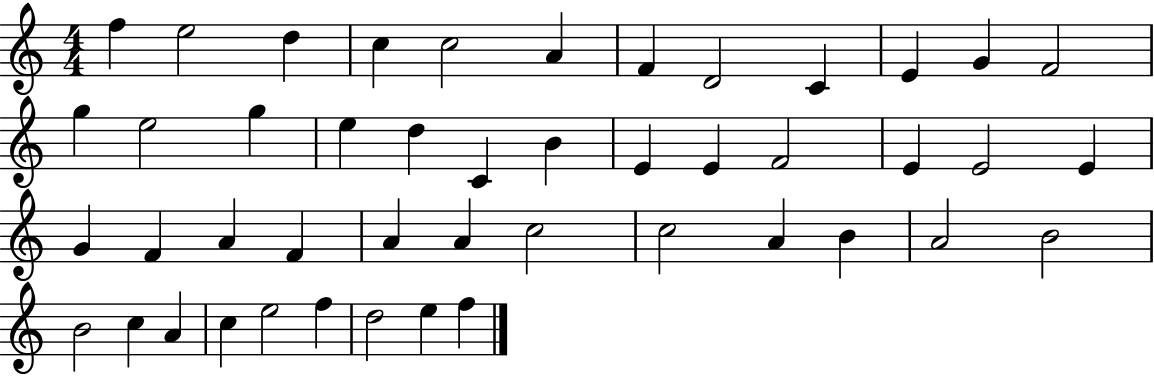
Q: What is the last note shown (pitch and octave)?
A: F5